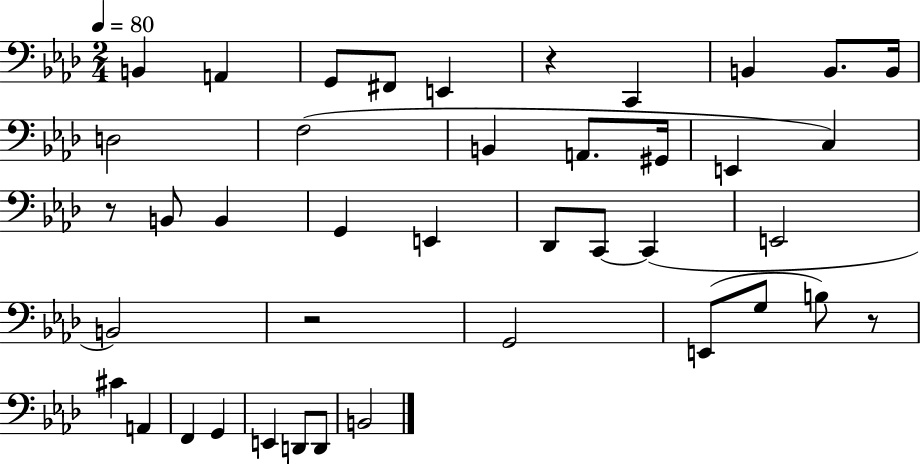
{
  \clef bass
  \numericTimeSignature
  \time 2/4
  \key aes \major
  \tempo 4 = 80
  b,4 a,4 | g,8 fis,8 e,4 | r4 c,4 | b,4 b,8. b,16 | \break d2 | f2( | b,4 a,8. gis,16 | e,4 c4) | \break r8 b,8 b,4 | g,4 e,4 | des,8 c,8~ c,4( | e,2 | \break b,2) | r2 | g,2 | e,8( g8 b8) r8 | \break cis'4 a,4 | f,4 g,4 | e,4 d,8 d,8 | b,2 | \break \bar "|."
}